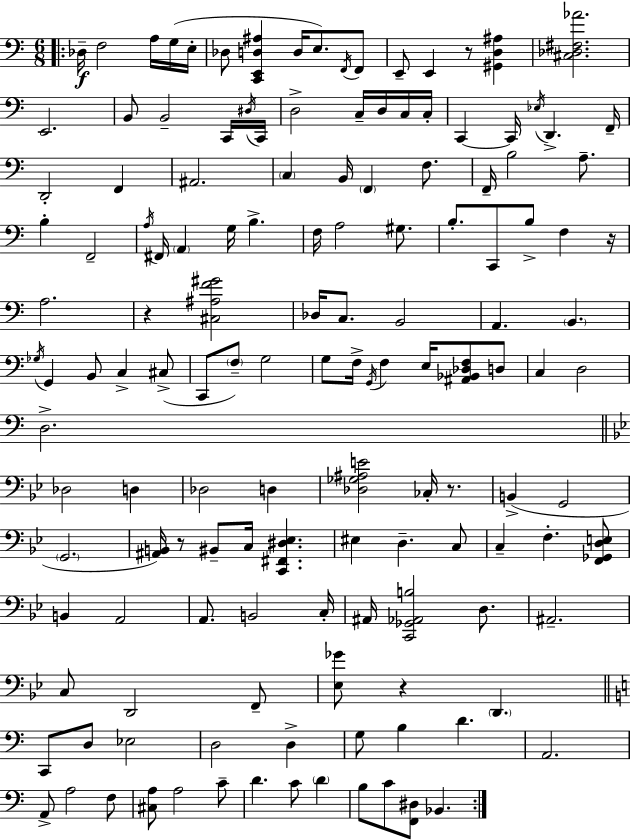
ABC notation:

X:1
T:
M:6/8
L:1/8
K:Am clef=bass
|: !f!!tenuto!_D,/2 F,4 A,/2 (G,/2 .E,/2 | _D, [C,,E,,=D,^A,]2 =D,/2 E,3/2) {/F,,/2} F,, | !tenuto!E,, E,,2 z [^G,,D,^A,]2 | [^C,_D,^F,_A]6 |
E,,6 | B,, !tenuto!B,,4 C,,/2 {/^D,/2} C,,/2 | !accent!D,4 !tenuto!C,/2 D,/2 C,/2 .C,/2 | C,,2- C,,/2 {/_E,/2} !accent!D,,3 !tenuto!F,,/2 |
.D,,4 F,,2 | ^A,,6 | C,2 B,,/2 F,,2 F,3/2 | !tenuto!F,,/2 B,4 !tenuto!A,3/2 |
.B,2 !tenuto!F,,4 | {/A,/2} ^F,,/2 A,,2 G,/2 !accent!B,3 | F,/2 A,4 ^G,3/2 | .B,3/2 C,, !accent!B, F,2 z/2 |
A,6 | z2 [^C,^A,F^G]4 | _D,/2 C,3/2 B,,4 | A,,3 B,,3 |
{/_G,/2} =G,,2 B,, !accent!C,2 (!accent!^C, | C,, !tenuto!F,) G,4 | G, !accent!F,/2 {/G,,/2} F,2 E,/2 [^A,,_B,,_D,F,] =D, | C,2 D,4 |
!accent!D,6 ||
K:Bb clef=bass
_D,4 =D,2 | _D,4 =D,2 | [_D,_G,^A,=E]4 ._C,/2 z3/2 | (!accent!=B,,2 G,,4 |
G,,6 | [^A,,=B,,]/2) z !tenuto!^B,, C,/2 [C,,^F,,^D,E,]3 | ^E,2 !tenuto!D,3 C, | !tenuto!C,2 .F,3 [F,,_G,,D,=E,] |
=B,,2 A,,4 | A,,3/2 =B,,4 .C,/2 | ^A,,/2 [C,,_G,,_A,,=B,]4 D,3/2 | !tenuto!^A,,6 |
C, D,,4 !tenuto!F,, | [E,_G] z2 D,,3 ||
K:C clef=bass
C,, D, _E,4 | D,4 !accent!D,2 | G, B,2 D3 | A,,6 |
!accent!A,, A,4 F, | [^C,A,] A,4 !tenuto!=C | D3 C D2 | B, C [F,,^D,] _B,,3 :|